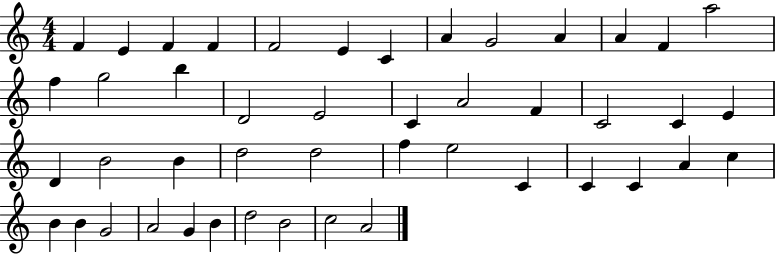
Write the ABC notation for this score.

X:1
T:
M:4/4
L:1/8
K:C
F2 E2 F2 F2 | F4 E2 C2 | A2 G4 A2 | A2 F2 a4 |
f2 g4 b2 | D4 E4 | C2 A4 F2 | C4 C2 E2 |
D2 B4 B2 | d4 d4 | f2 e4 C2 | C2 C2 A2 c2 |
B2 B2 G4 | A4 G2 B2 | d4 B4 | c4 A4 |]